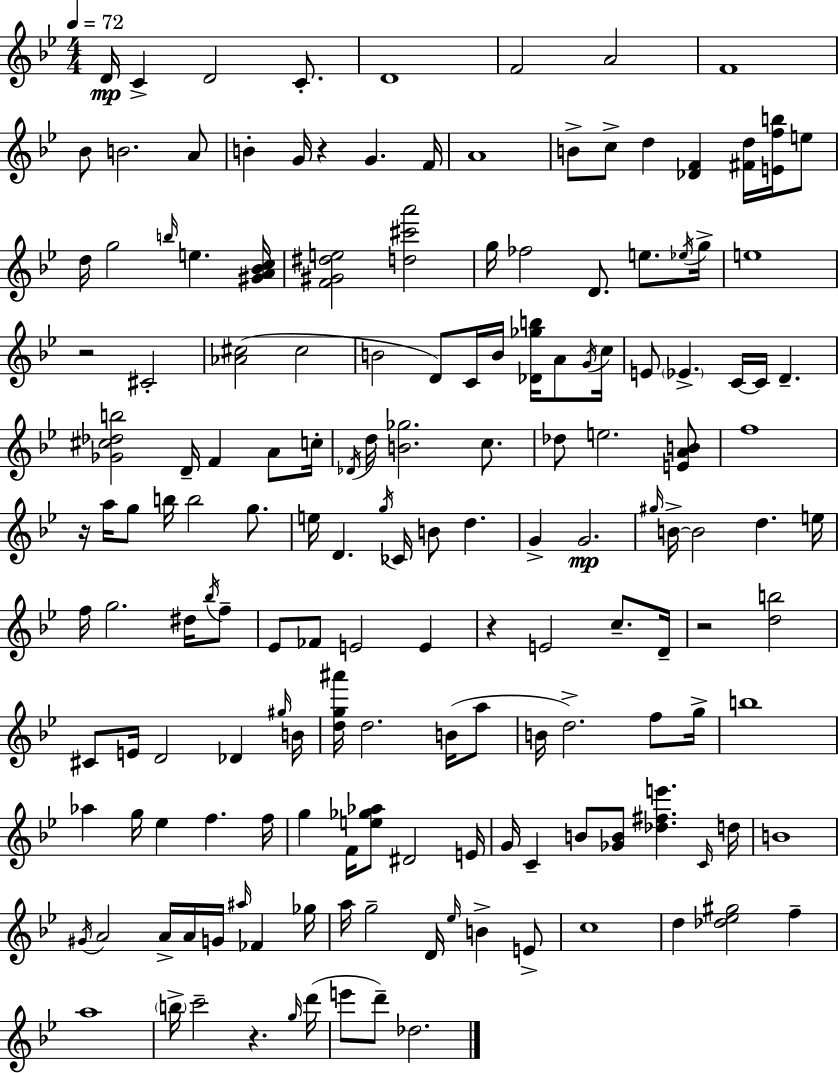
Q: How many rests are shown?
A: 6